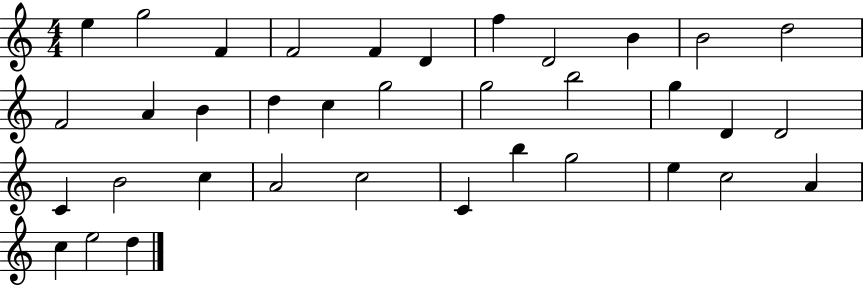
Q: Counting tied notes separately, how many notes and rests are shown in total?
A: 36